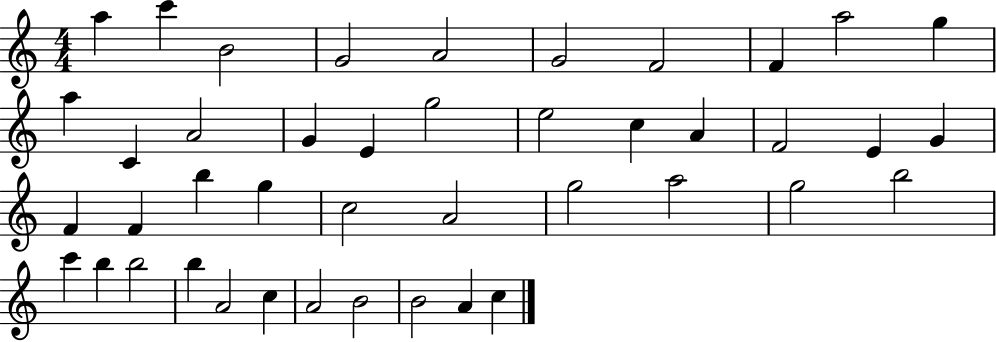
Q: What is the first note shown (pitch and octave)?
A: A5